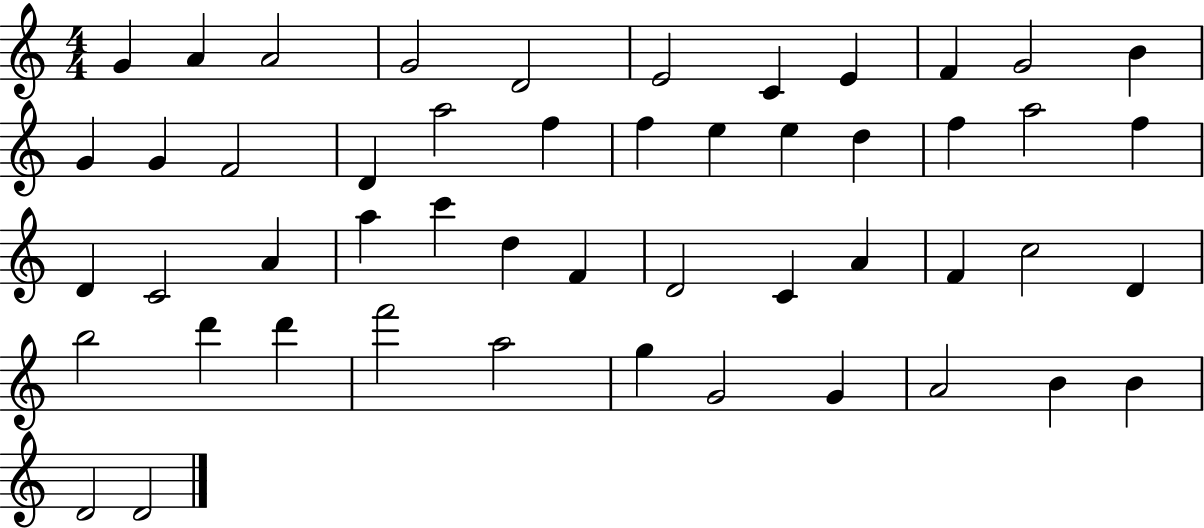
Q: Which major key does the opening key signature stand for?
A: C major